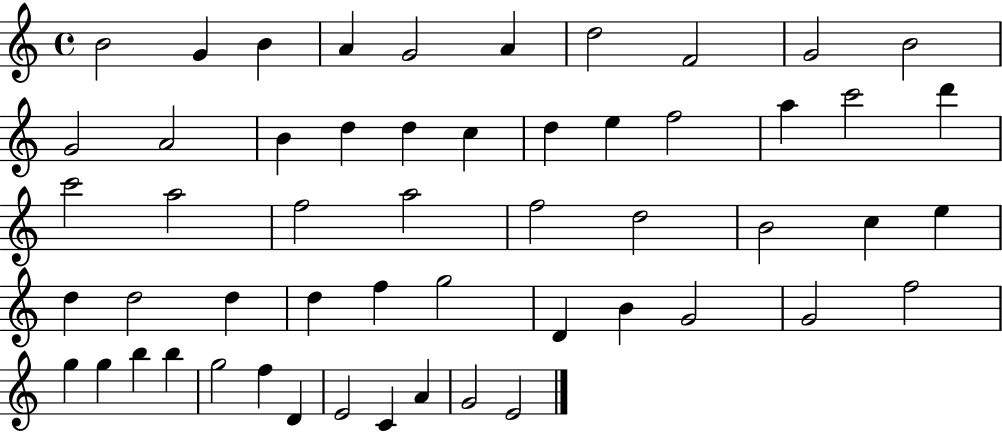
{
  \clef treble
  \time 4/4
  \defaultTimeSignature
  \key c \major
  b'2 g'4 b'4 | a'4 g'2 a'4 | d''2 f'2 | g'2 b'2 | \break g'2 a'2 | b'4 d''4 d''4 c''4 | d''4 e''4 f''2 | a''4 c'''2 d'''4 | \break c'''2 a''2 | f''2 a''2 | f''2 d''2 | b'2 c''4 e''4 | \break d''4 d''2 d''4 | d''4 f''4 g''2 | d'4 b'4 g'2 | g'2 f''2 | \break g''4 g''4 b''4 b''4 | g''2 f''4 d'4 | e'2 c'4 a'4 | g'2 e'2 | \break \bar "|."
}